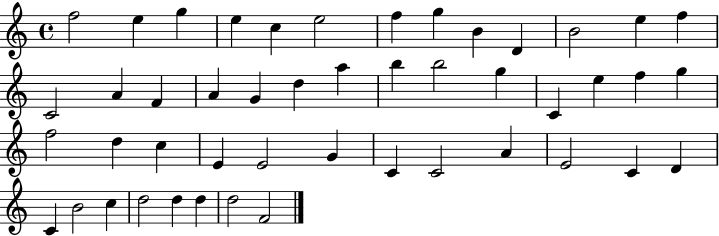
F5/h E5/q G5/q E5/q C5/q E5/h F5/q G5/q B4/q D4/q B4/h E5/q F5/q C4/h A4/q F4/q A4/q G4/q D5/q A5/q B5/q B5/h G5/q C4/q E5/q F5/q G5/q F5/h D5/q C5/q E4/q E4/h G4/q C4/q C4/h A4/q E4/h C4/q D4/q C4/q B4/h C5/q D5/h D5/q D5/q D5/h F4/h